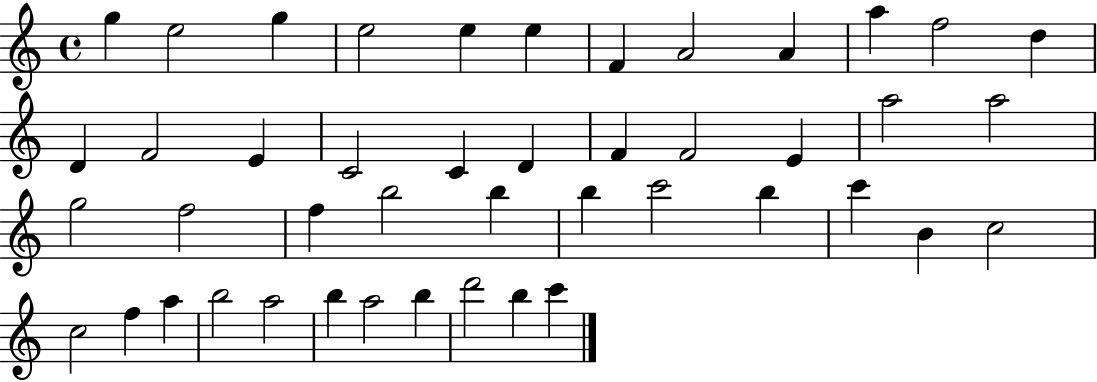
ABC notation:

X:1
T:
M:C
L:1/8
K:C
g2 e4 g2 | e4 e2 e2 | F2 A4 A2 | a2 f4 d2 |
D2 F4 E2 | C4 C2 D2 | F2 F4 E2 | a4 a4 |
g4 f4 | f2 b4 b2 | b2 c'4 b2 | c'2 B2 c4 |
c4 f2 a2 | b4 a4 | b2 a4 b2 | d'4 b2 c'2 |]